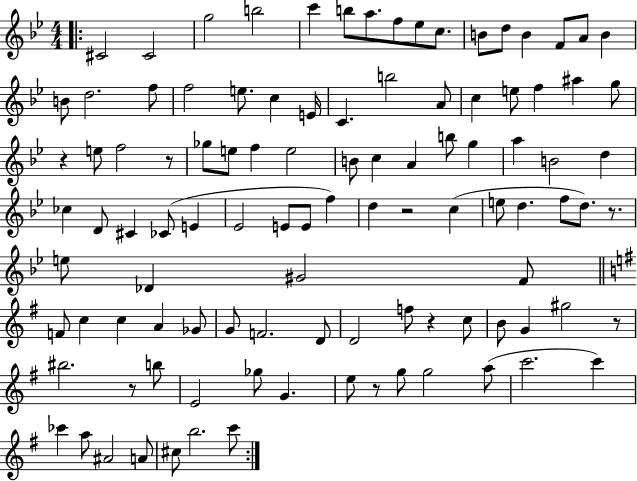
{
  \clef treble
  \numericTimeSignature
  \time 4/4
  \key bes \major
  \repeat volta 2 { \bar ".|:" cis'2 cis'2 | g''2 b''2 | c'''4 b''8 a''8. f''8 ees''8 c''8. | b'8 d''8 b'4 f'8 a'8 b'4 | \break b'8 d''2. f''8 | f''2 e''8. c''4 e'16 | c'4. b''2 a'8 | c''4 e''8 f''4 ais''4 g''8 | \break r4 e''8 f''2 r8 | ges''8 e''8 f''4 e''2 | b'8 c''4 a'4 b''8 g''4 | a''4 b'2 d''4 | \break ces''4 d'8 cis'4 ces'8( e'4 | ees'2 e'8 e'8 f''4) | d''4 r2 c''4( | e''8 d''4. f''8 d''8.) r8. | \break e''8 des'4 gis'2 f'8 | \bar "||" \break \key g \major f'8 c''4 c''4 a'4 ges'8 | g'8 f'2. d'8 | d'2 f''8 r4 c''8 | b'8 g'4 gis''2 r8 | \break bis''2. r8 b''8 | e'2 ges''8 g'4. | e''8 r8 g''8 g''2 a''8( | c'''2. c'''4) | \break ces'''4 a''8 ais'2 a'8 | cis''8 b''2. c'''8 | }
}